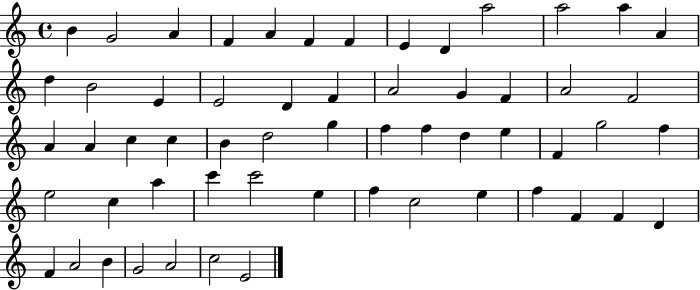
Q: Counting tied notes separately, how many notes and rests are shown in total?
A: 58